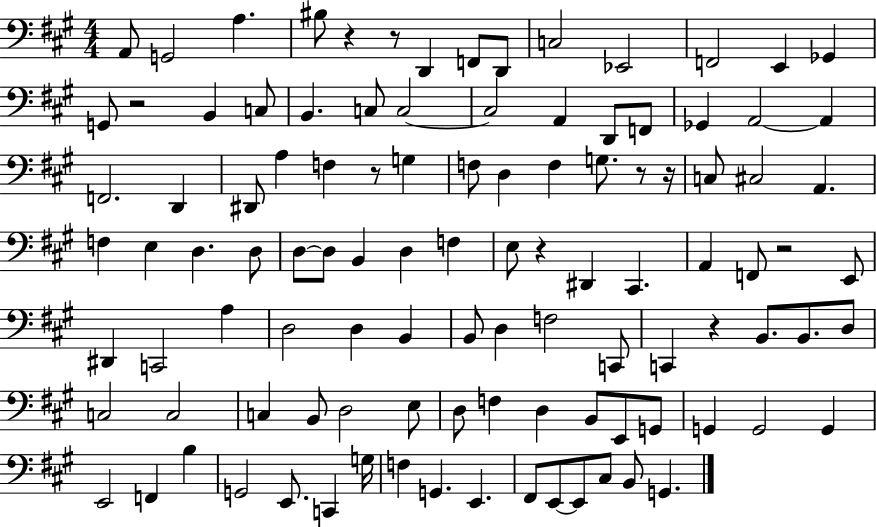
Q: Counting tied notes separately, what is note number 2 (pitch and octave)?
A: G2